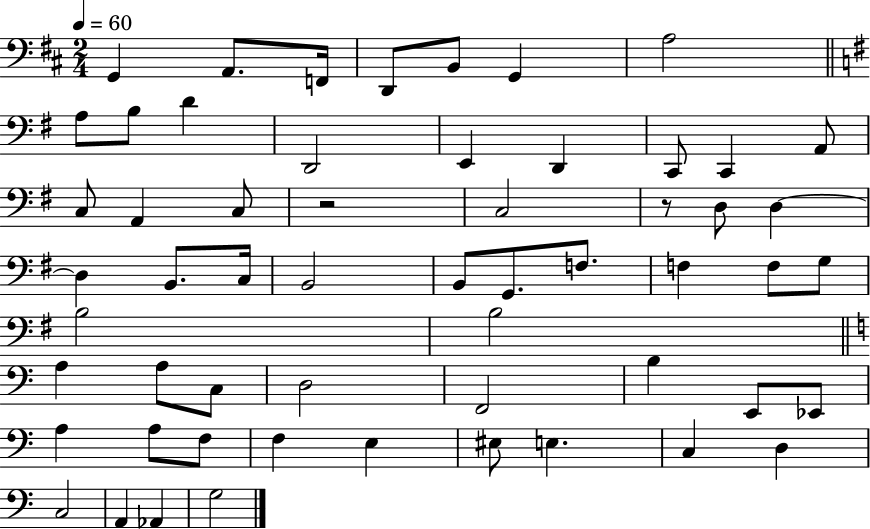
{
  \clef bass
  \numericTimeSignature
  \time 2/4
  \key d \major
  \tempo 4 = 60
  g,4 a,8. f,16 | d,8 b,8 g,4 | a2 | \bar "||" \break \key e \minor a8 b8 d'4 | d,2 | e,4 d,4 | c,8 c,4 a,8 | \break c8 a,4 c8 | r2 | c2 | r8 d8 d4~ | \break d4 b,8. c16 | b,2 | b,8 g,8. f8. | f4 f8 g8 | \break b2 | b2 | \bar "||" \break \key c \major a4 a8 c8 | d2 | f,2 | b4 e,8 ees,8 | \break a4 a8 f8 | f4 e4 | eis8 e4. | c4 d4 | \break c2 | a,4 aes,4 | g2 | \bar "|."
}